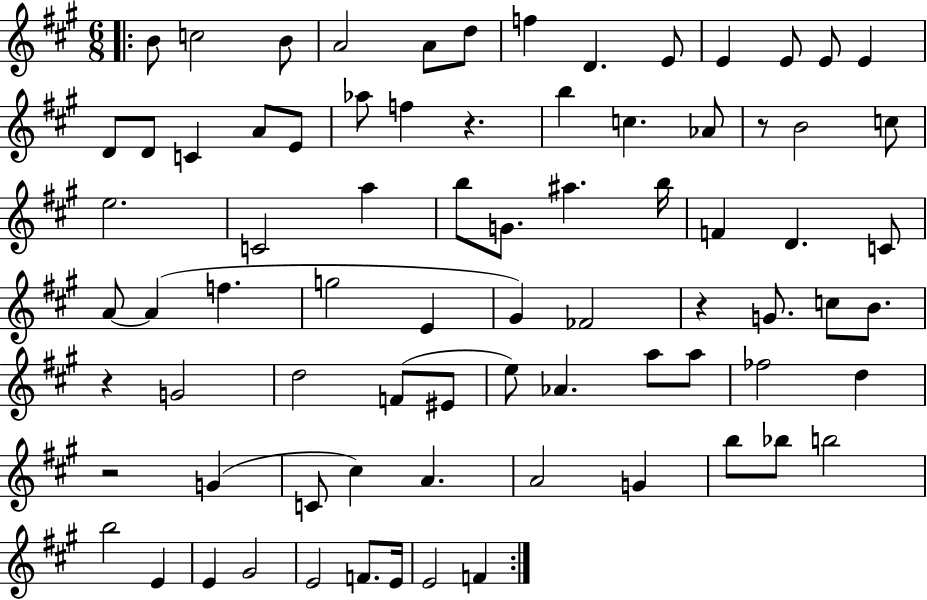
{
  \clef treble
  \numericTimeSignature
  \time 6/8
  \key a \major
  \repeat volta 2 { \bar ".|:" b'8 c''2 b'8 | a'2 a'8 d''8 | f''4 d'4. e'8 | e'4 e'8 e'8 e'4 | \break d'8 d'8 c'4 a'8 e'8 | aes''8 f''4 r4. | b''4 c''4. aes'8 | r8 b'2 c''8 | \break e''2. | c'2 a''4 | b''8 g'8. ais''4. b''16 | f'4 d'4. c'8 | \break a'8~ a'4( f''4. | g''2 e'4 | gis'4) fes'2 | r4 g'8. c''8 b'8. | \break r4 g'2 | d''2 f'8( eis'8 | e''8) aes'4. a''8 a''8 | fes''2 d''4 | \break r2 g'4( | c'8 cis''4) a'4. | a'2 g'4 | b''8 bes''8 b''2 | \break b''2 e'4 | e'4 gis'2 | e'2 f'8. e'16 | e'2 f'4 | \break }
}